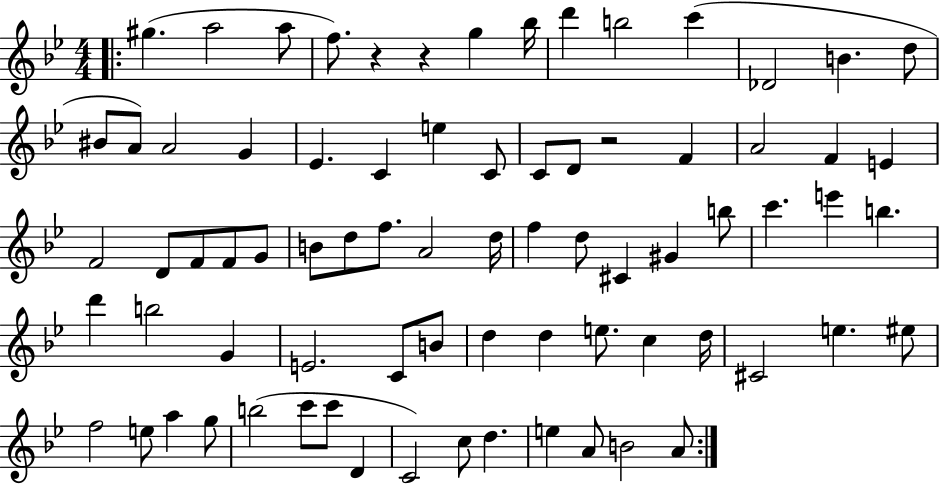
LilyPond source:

{
  \clef treble
  \numericTimeSignature
  \time 4/4
  \key bes \major
  \repeat volta 2 { \bar ".|:" gis''4.( a''2 a''8 | f''8.) r4 r4 g''4 bes''16 | d'''4 b''2 c'''4( | des'2 b'4. d''8 | \break bis'8 a'8) a'2 g'4 | ees'4. c'4 e''4 c'8 | c'8 d'8 r2 f'4 | a'2 f'4 e'4 | \break f'2 d'8 f'8 f'8 g'8 | b'8 d''8 f''8. a'2 d''16 | f''4 d''8 cis'4 gis'4 b''8 | c'''4. e'''4 b''4. | \break d'''4 b''2 g'4 | e'2. c'8 b'8 | d''4 d''4 e''8. c''4 d''16 | cis'2 e''4. eis''8 | \break f''2 e''8 a''4 g''8 | b''2( c'''8 c'''8 d'4 | c'2) c''8 d''4. | e''4 a'8 b'2 a'8 | \break }
}